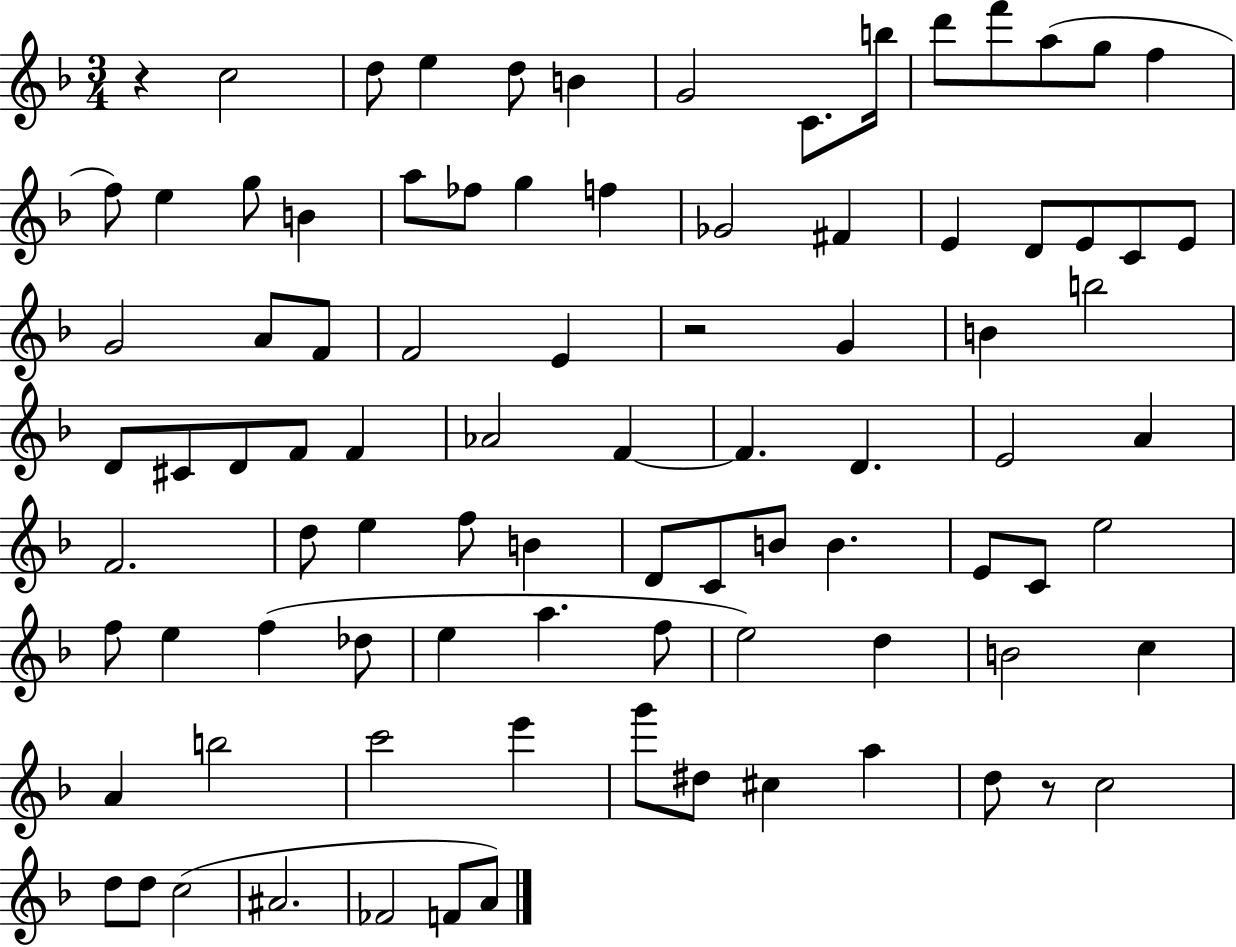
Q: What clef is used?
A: treble